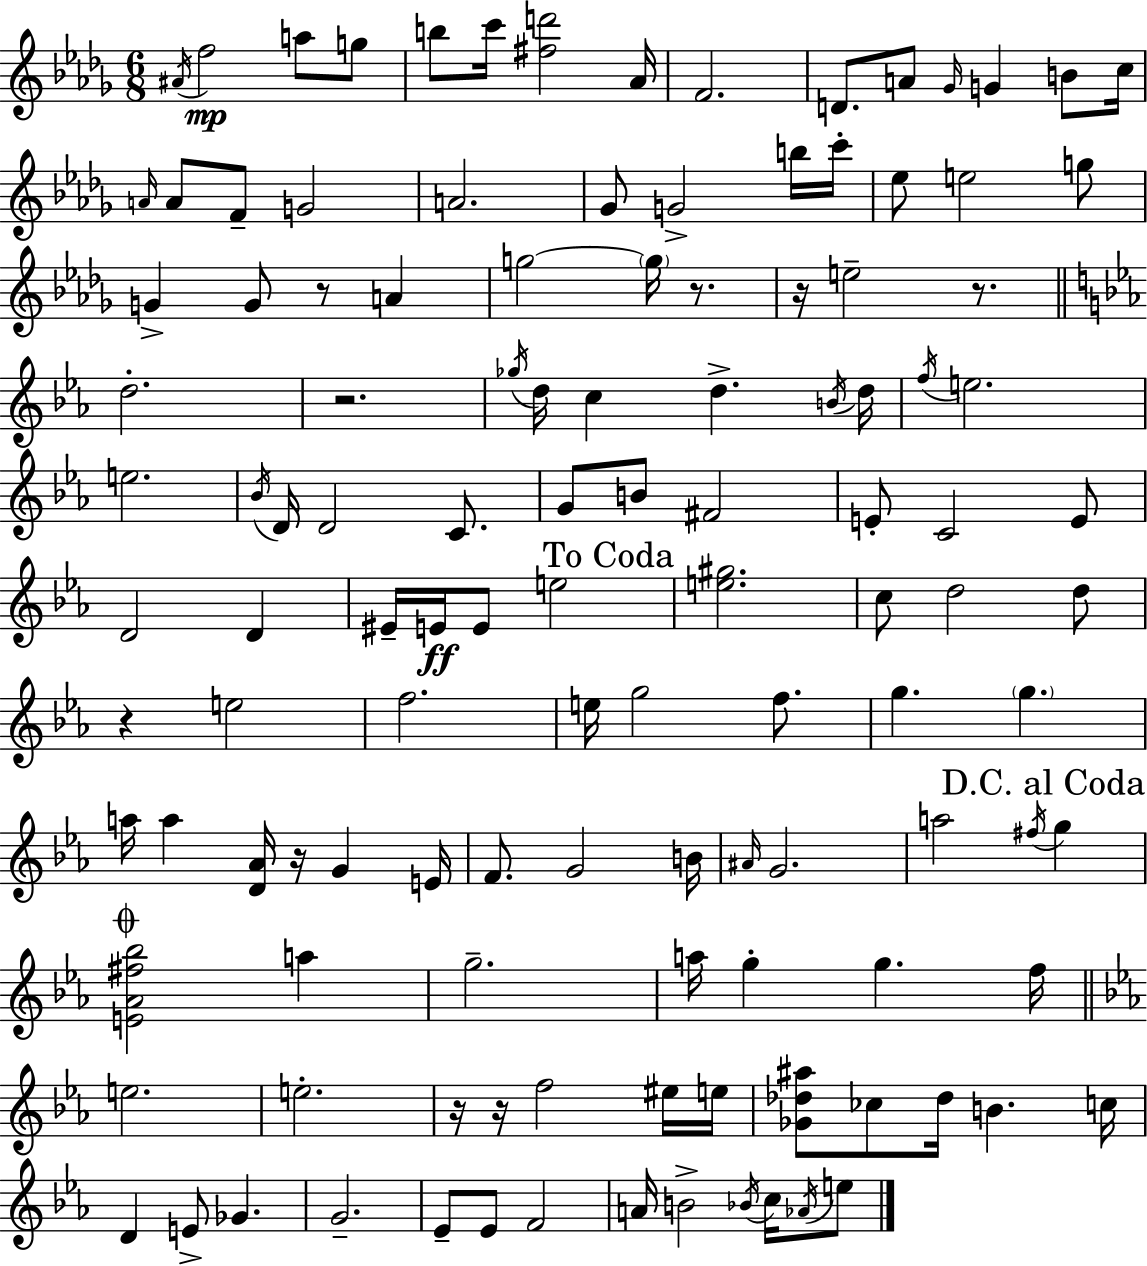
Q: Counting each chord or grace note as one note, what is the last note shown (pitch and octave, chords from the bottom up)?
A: E5